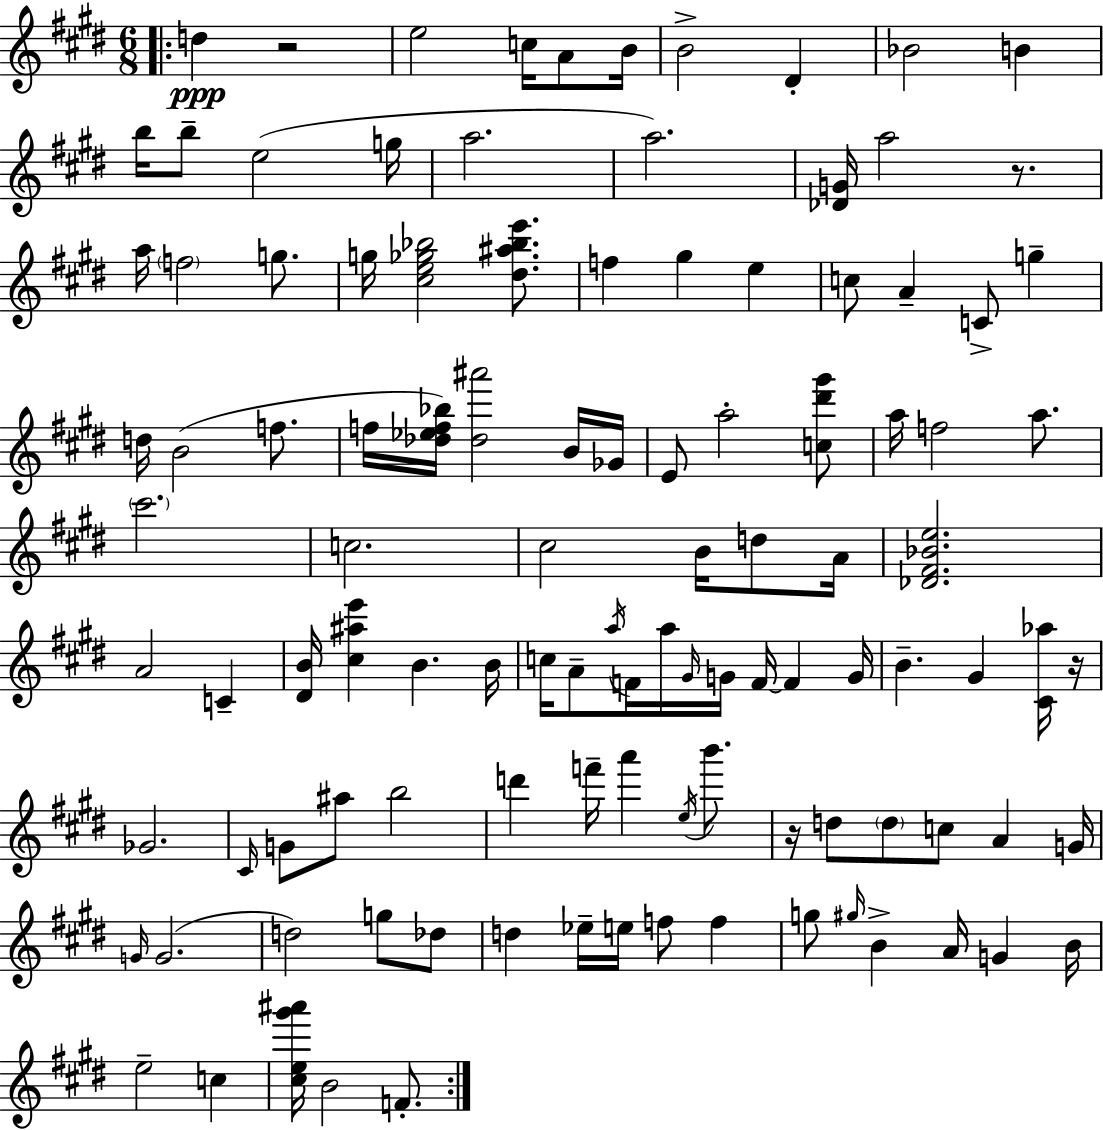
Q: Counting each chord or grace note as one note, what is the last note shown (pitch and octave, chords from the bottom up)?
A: F4